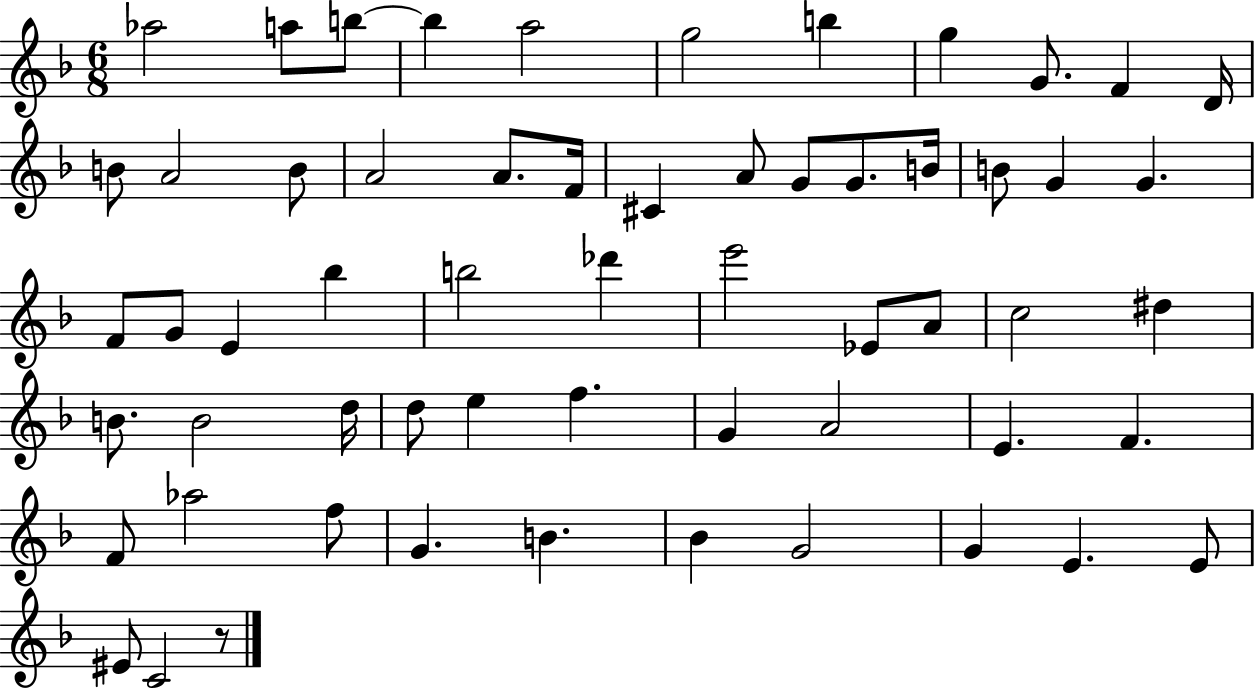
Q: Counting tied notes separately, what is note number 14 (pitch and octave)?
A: B4